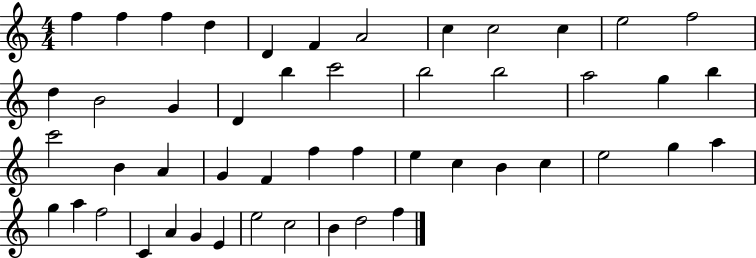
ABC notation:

X:1
T:
M:4/4
L:1/8
K:C
f2 f2 f2 d2 | D2 F2 A4 | c2 c4 c2 | e4 f4 |
d2 B4 G2 | D2 b2 c'4 | b4 b4 | a4 g2 b2 |
c'4 B2 A2 | G2 F2 f2 f2 | e2 c2 B2 c2 | e4 g2 a2 |
g2 a2 f4 | C2 A2 G2 E2 | e4 c4 | B2 d4 f2 |]